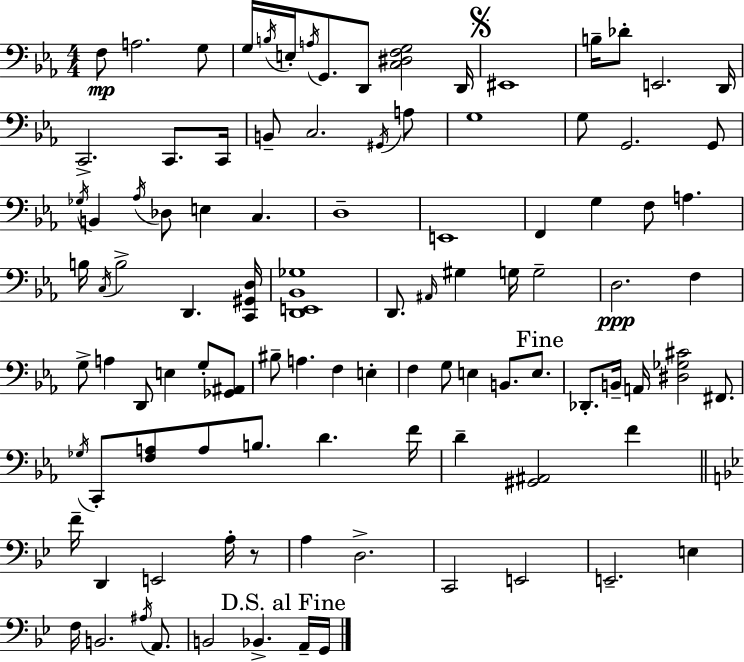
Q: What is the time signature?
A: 4/4